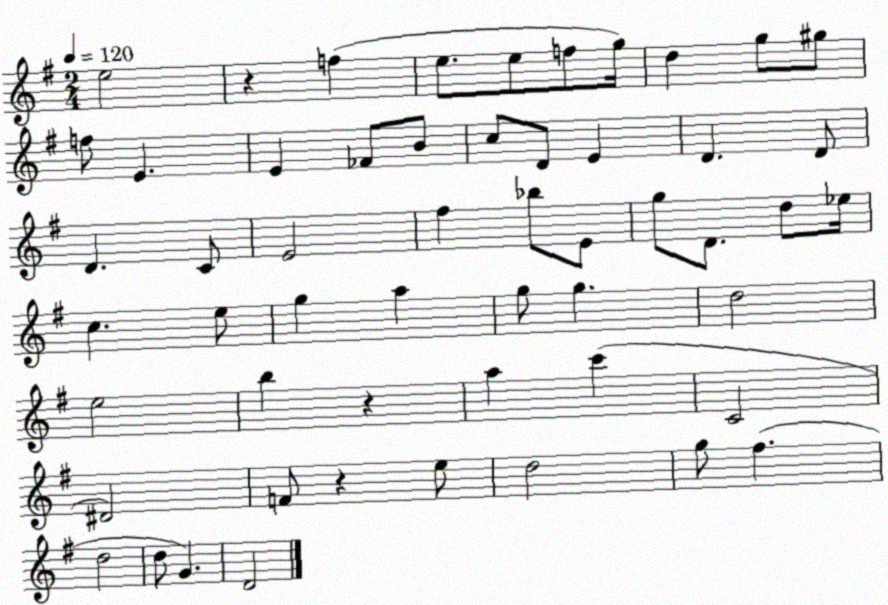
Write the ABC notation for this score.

X:1
T:
M:2/4
L:1/8
Q:1/4=120
K:G
e4 | z2 (=f2 | e3/2 e =f g/2) | d2 g ^g |
=f E3 | E2 _F B | c D E2 | D3 D |
D3 C | E4 | f2 _b E | g D3/2 d _e/2 |
c3 e | g2 a2 | g g3 | d4 |
e4 | b2 z2 | a2 (c'2 | C4 |
^D4) | =F z2 e | d4 | g (f3 |
d4 | d G3) | D4 |]